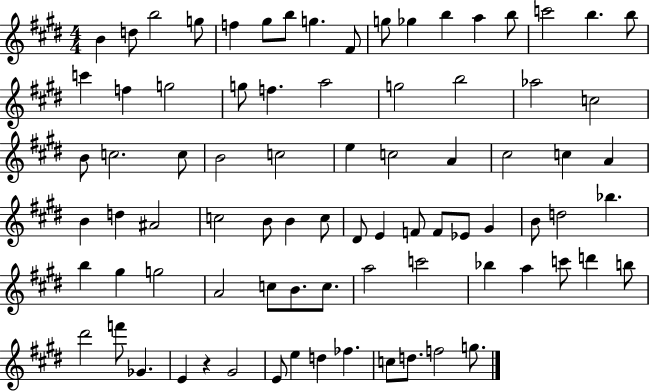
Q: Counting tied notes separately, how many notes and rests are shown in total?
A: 82